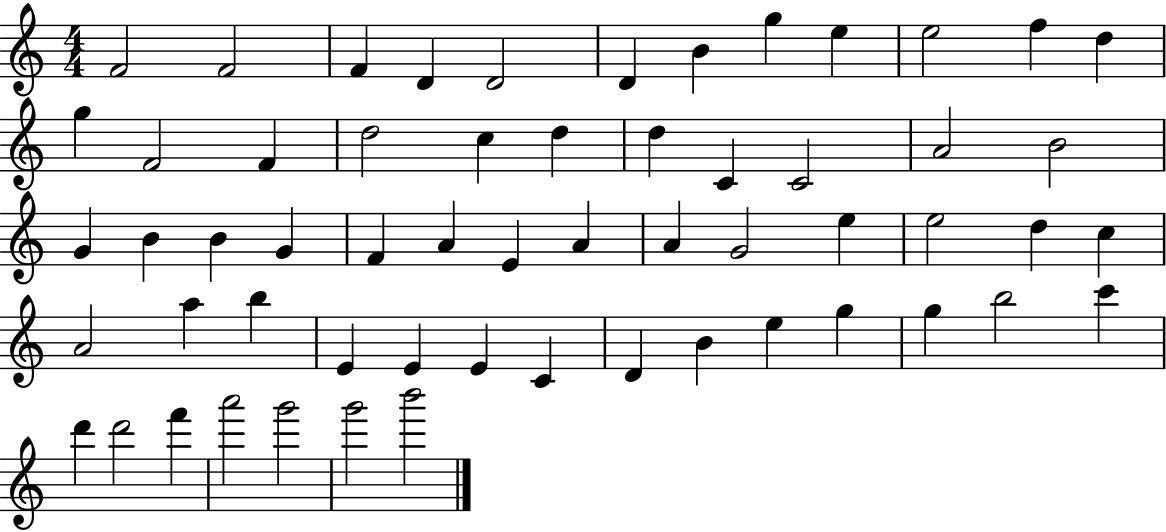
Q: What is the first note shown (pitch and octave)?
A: F4